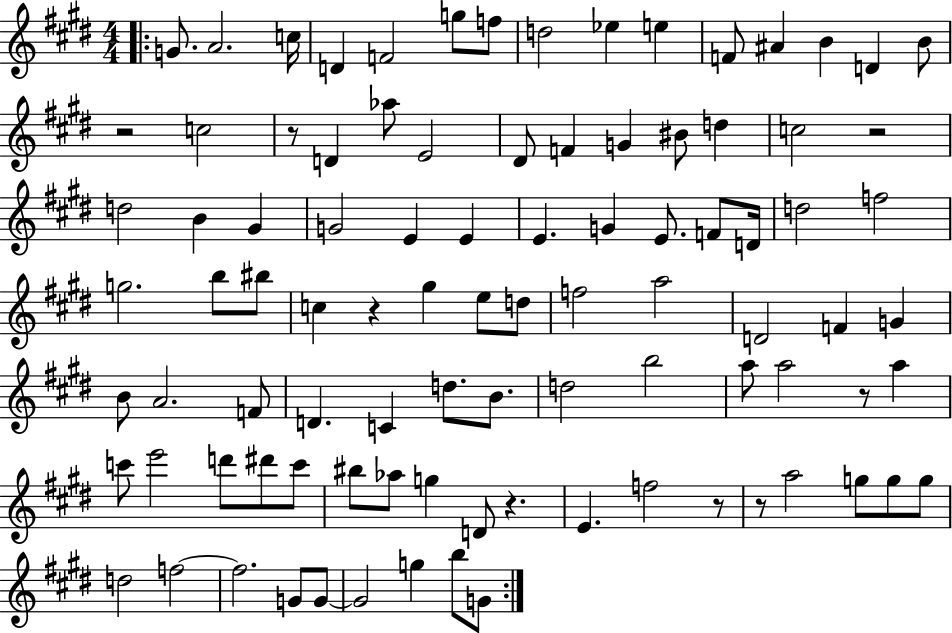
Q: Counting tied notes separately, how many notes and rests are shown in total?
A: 94